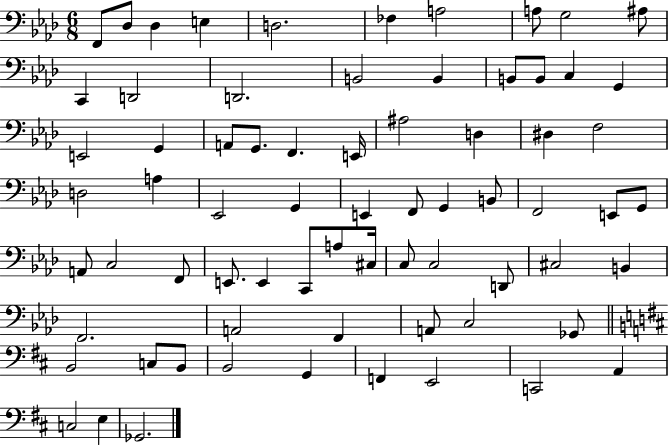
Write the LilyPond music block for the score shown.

{
  \clef bass
  \numericTimeSignature
  \time 6/8
  \key aes \major
  f,8 des8 des4 e4 | d2. | fes4 a2 | a8 g2 ais8 | \break c,4 d,2 | d,2. | b,2 b,4 | b,8 b,8 c4 g,4 | \break e,2 g,4 | a,8 g,8. f,4. e,16 | ais2 d4 | dis4 f2 | \break d2 a4 | ees,2 g,4 | e,4 f,8 g,4 b,8 | f,2 e,8 g,8 | \break a,8 c2 f,8 | e,8. e,4 c,8 a8 cis16 | c8 c2 d,8 | cis2 b,4 | \break f,2. | a,2 f,4 | a,8 c2 ges,8 | \bar "||" \break \key d \major b,2 c8 b,8 | b,2 g,4 | f,4 e,2 | c,2 a,4 | \break c2 e4 | ges,2. | \bar "|."
}